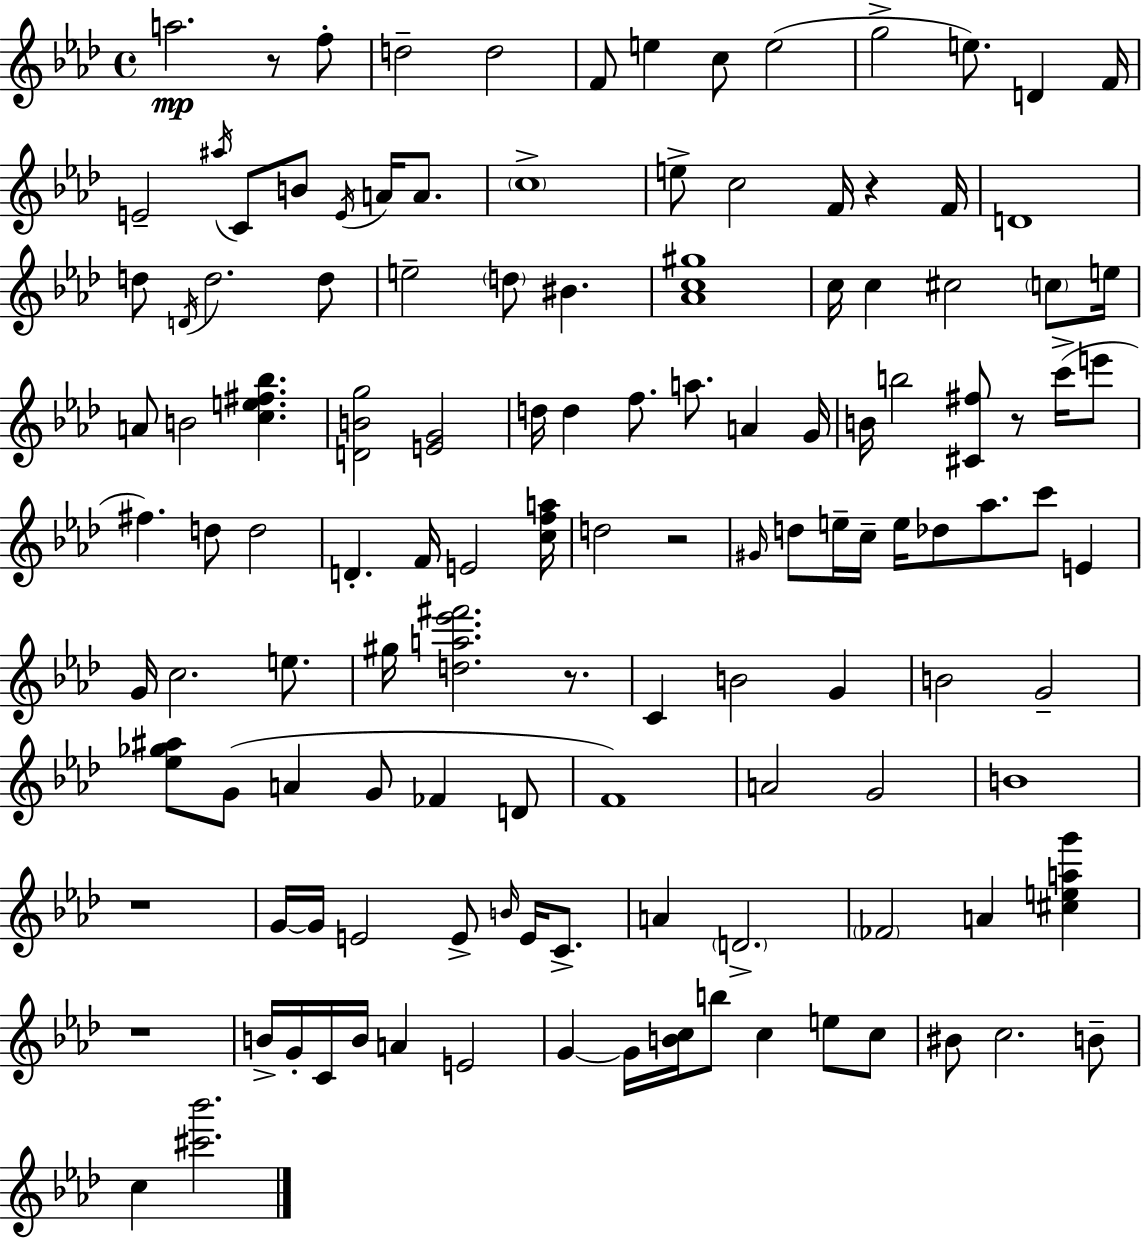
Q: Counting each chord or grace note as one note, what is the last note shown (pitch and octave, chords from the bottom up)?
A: [C#6,Bb6]